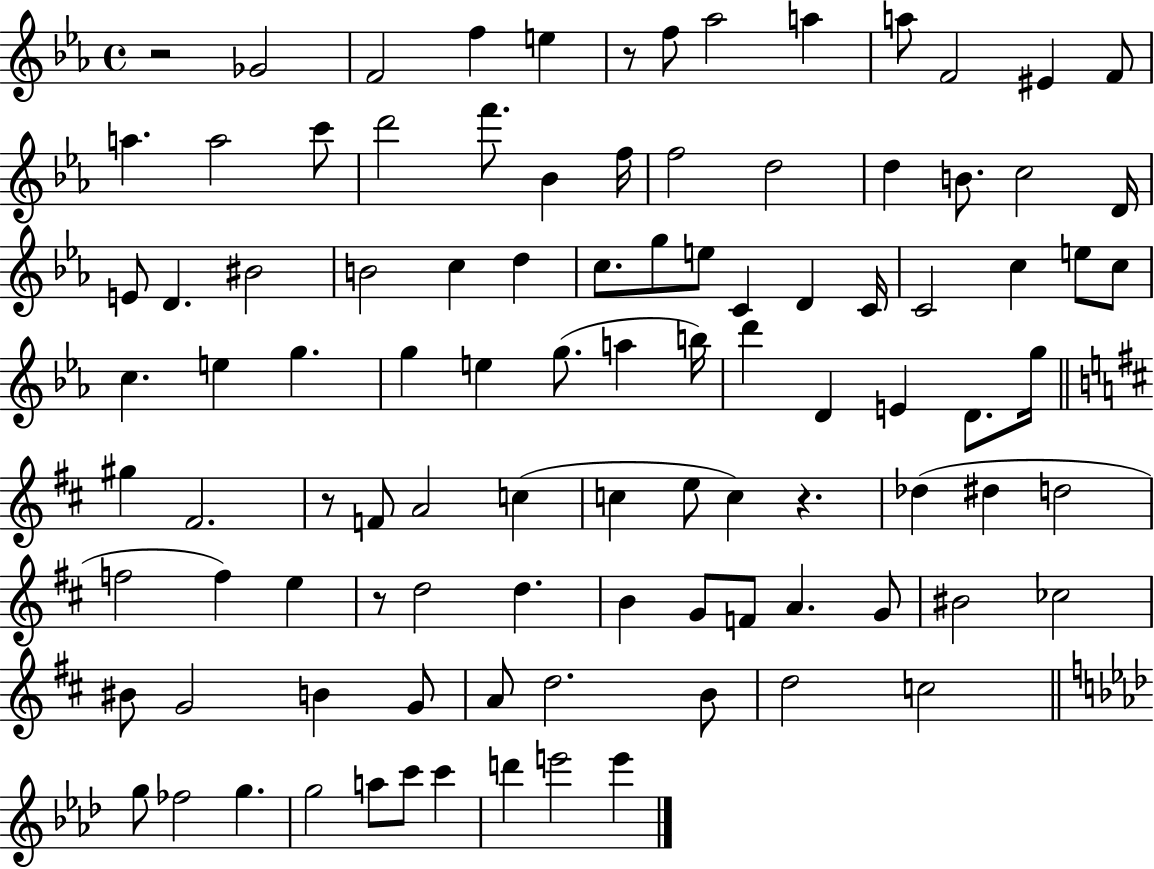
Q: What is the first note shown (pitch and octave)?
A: Gb4